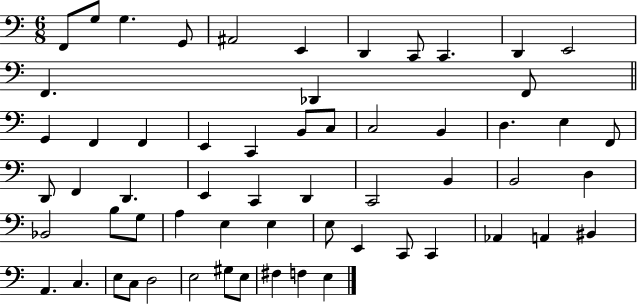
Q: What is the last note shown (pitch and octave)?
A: E3